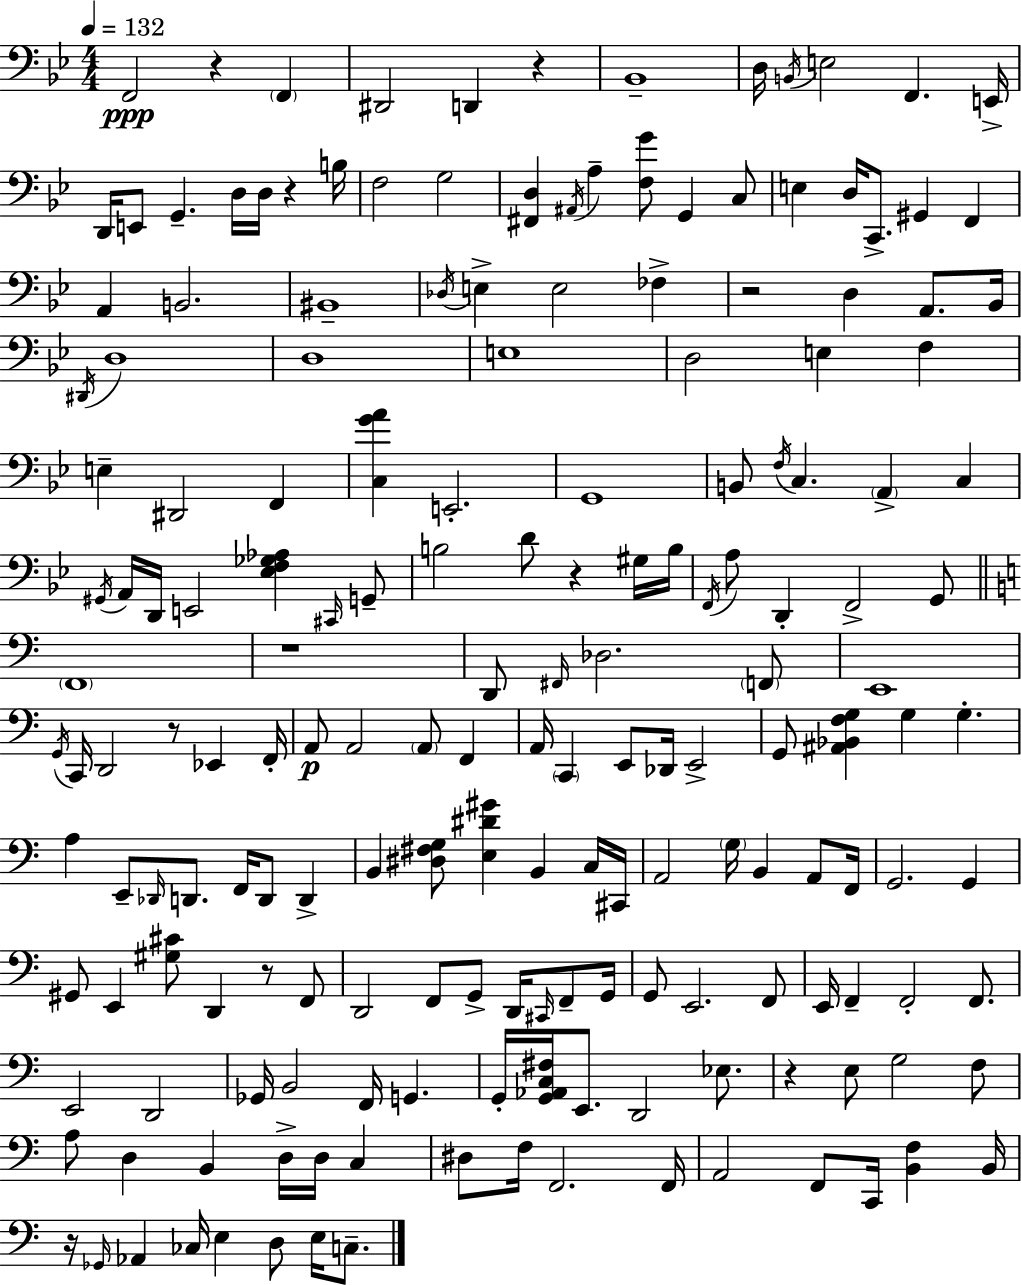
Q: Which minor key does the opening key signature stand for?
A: G minor